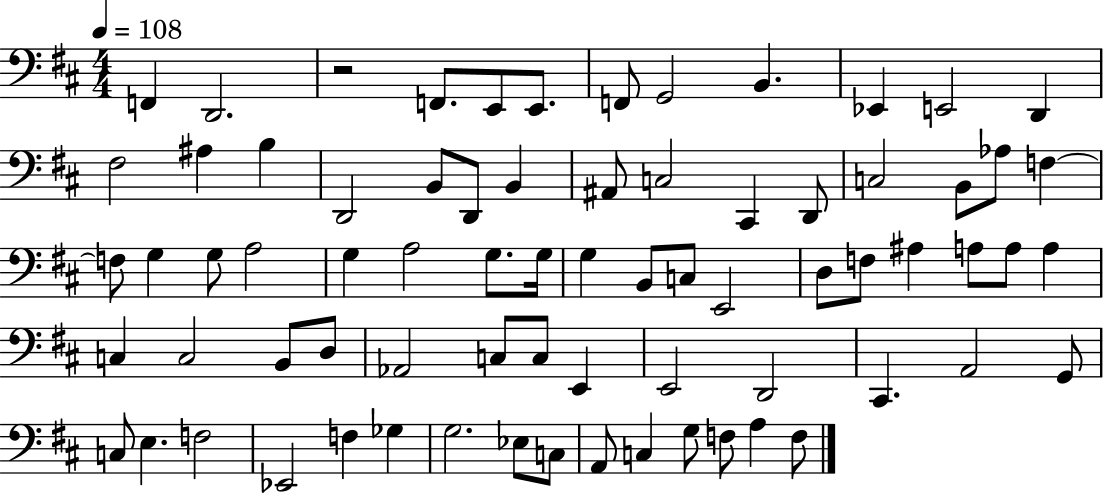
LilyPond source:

{
  \clef bass
  \numericTimeSignature
  \time 4/4
  \key d \major
  \tempo 4 = 108
  f,4 d,2. | r2 f,8. e,8 e,8. | f,8 g,2 b,4. | ees,4 e,2 d,4 | \break fis2 ais4 b4 | d,2 b,8 d,8 b,4 | ais,8 c2 cis,4 d,8 | c2 b,8 aes8 f4~ | \break f8 g4 g8 a2 | g4 a2 g8. g16 | g4 b,8 c8 e,2 | d8 f8 ais4 a8 a8 a4 | \break c4 c2 b,8 d8 | aes,2 c8 c8 e,4 | e,2 d,2 | cis,4. a,2 g,8 | \break c8 e4. f2 | ees,2 f4 ges4 | g2. ees8 c8 | a,8 c4 g8 f8 a4 f8 | \break \bar "|."
}